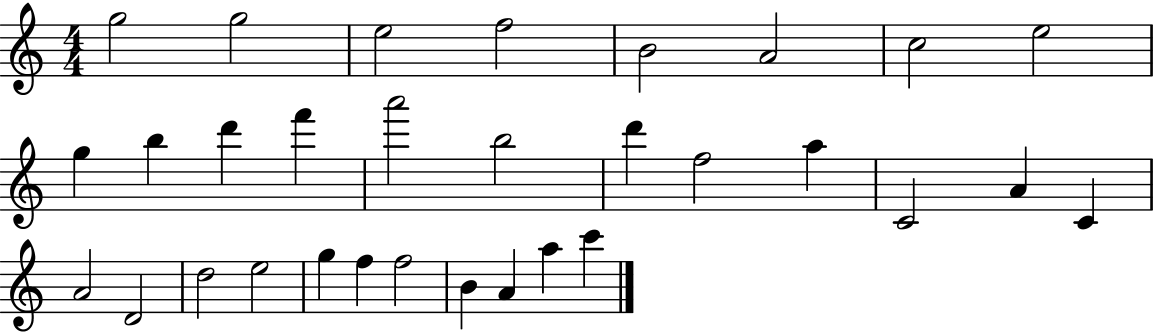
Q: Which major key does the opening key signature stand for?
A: C major